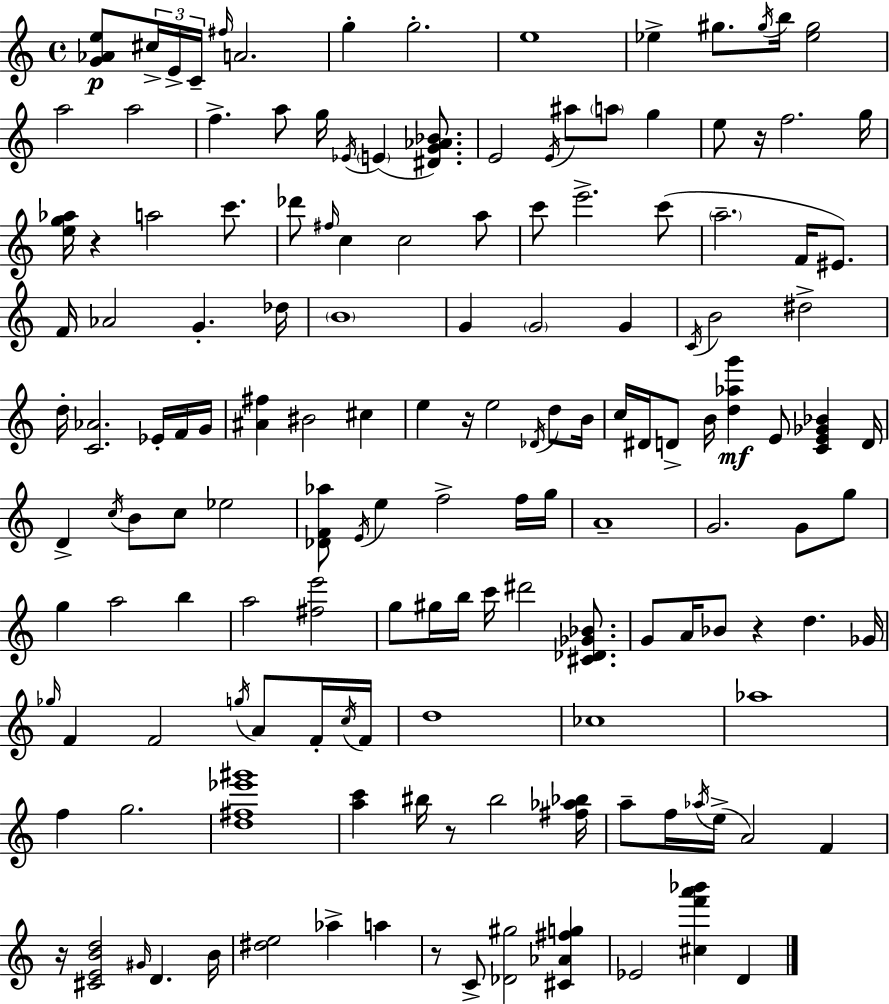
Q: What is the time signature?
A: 4/4